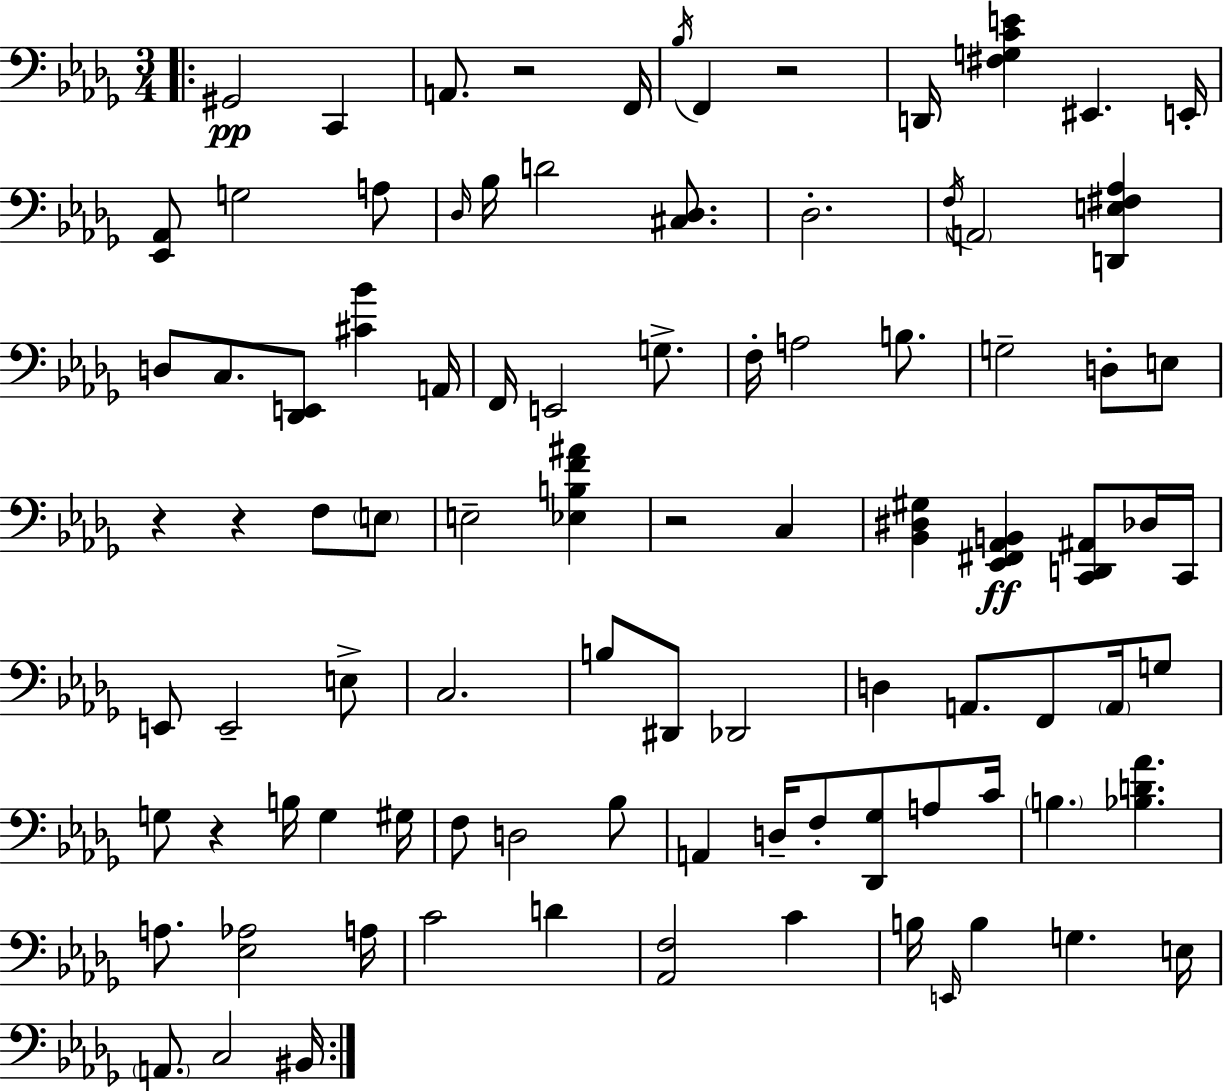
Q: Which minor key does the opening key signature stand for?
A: Bb minor